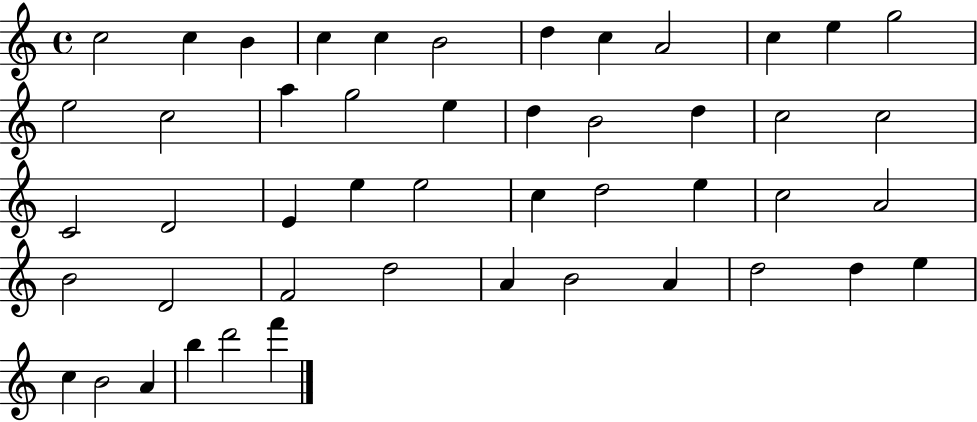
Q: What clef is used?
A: treble